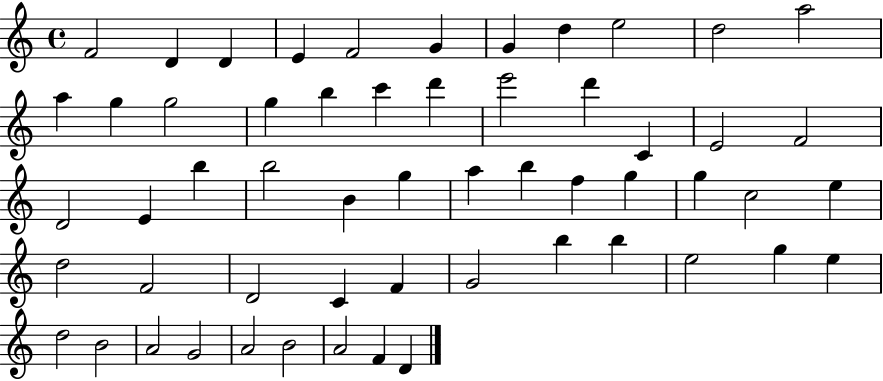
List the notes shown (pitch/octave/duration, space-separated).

F4/h D4/q D4/q E4/q F4/h G4/q G4/q D5/q E5/h D5/h A5/h A5/q G5/q G5/h G5/q B5/q C6/q D6/q E6/h D6/q C4/q E4/h F4/h D4/h E4/q B5/q B5/h B4/q G5/q A5/q B5/q F5/q G5/q G5/q C5/h E5/q D5/h F4/h D4/h C4/q F4/q G4/h B5/q B5/q E5/h G5/q E5/q D5/h B4/h A4/h G4/h A4/h B4/h A4/h F4/q D4/q